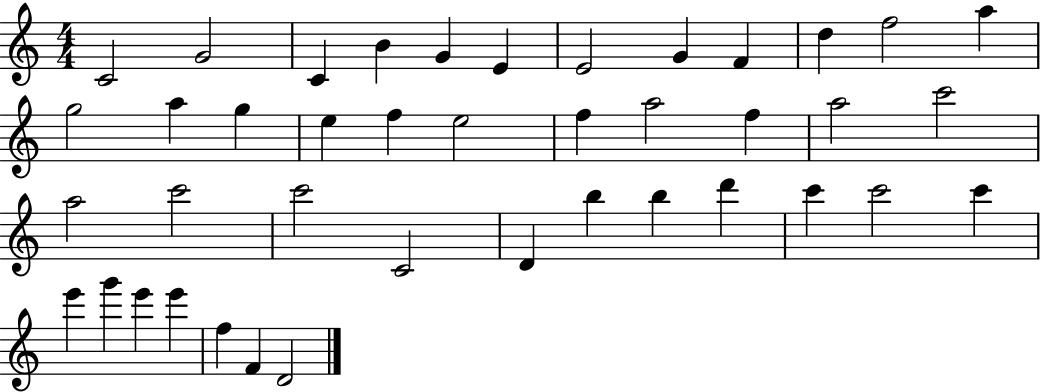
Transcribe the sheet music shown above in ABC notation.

X:1
T:
M:4/4
L:1/8
K:C
C4 G4 | C2 B2 G2 E2 | E4 G2 F2 | d2 f4 a2 |
g4 a2 g2 | e2 f2 e4 | f2 a4 f2 | a4 c'4 |
a4 c'4 | c'4 C4 | D2 b2 b2 d'2 | c'2 c'4 c'2 |
e'2 g'2 e'2 e'2 | f2 F2 D4 |]